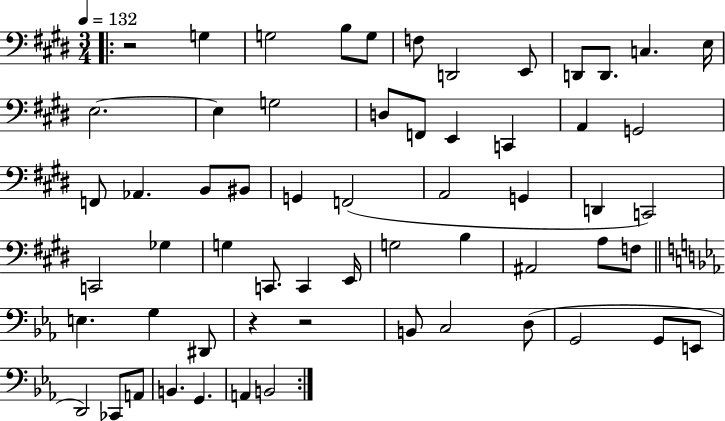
X:1
T:
M:3/4
L:1/8
Q:1/4=132
K:E clef=bass
|: z4 =G,2 | =G,4 B, =G, | =F, =D,,4 E,, | =D,, =D,,3/2 =C,3 E,/2 |
E,6- | E,2 =G,4 | =D, =F,, E,,2 =C,,2 | A,,2 =G,,4 |
=F,, _A,,3 B,, ^B,, | =G,,2 (=F,,4 | A,,4 =G,,2 | =D,,2 =C,,4) |
=C,,4 _G,2 | =G,2 =C,,3/2 =C,,2 E,,/2 | =G,4 B,2 | ^A,,4 =A, =F, ||
K:Eb clef=bass
=E,3 G,2 ^D,, | z2 z4 | =B,, C,4 (D, | G,,4 G,, =E,, |
D,,4) _C,, =A,, | =B,,3 G,,3 | =A,,2 =B,,4 :|